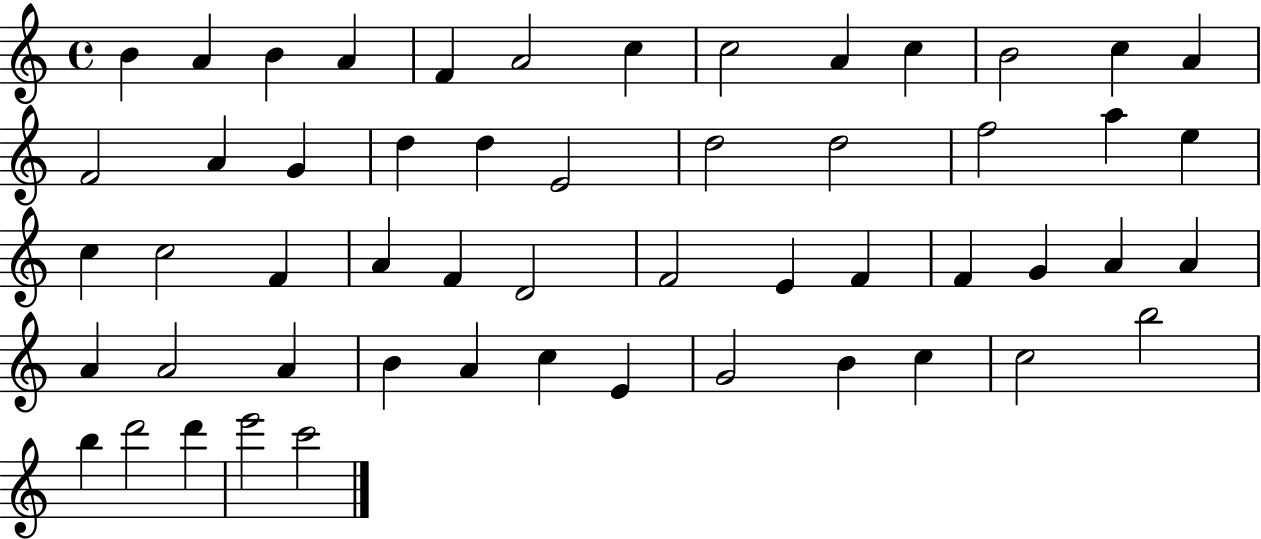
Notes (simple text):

B4/q A4/q B4/q A4/q F4/q A4/h C5/q C5/h A4/q C5/q B4/h C5/q A4/q F4/h A4/q G4/q D5/q D5/q E4/h D5/h D5/h F5/h A5/q E5/q C5/q C5/h F4/q A4/q F4/q D4/h F4/h E4/q F4/q F4/q G4/q A4/q A4/q A4/q A4/h A4/q B4/q A4/q C5/q E4/q G4/h B4/q C5/q C5/h B5/h B5/q D6/h D6/q E6/h C6/h